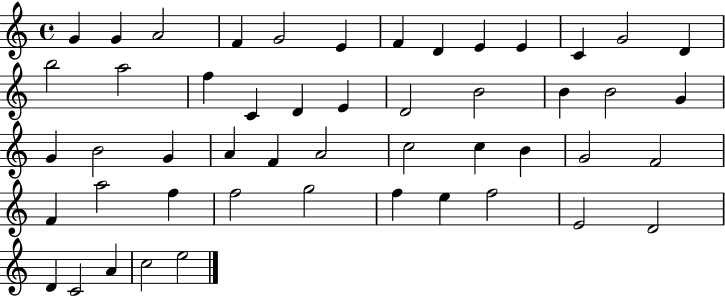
{
  \clef treble
  \time 4/4
  \defaultTimeSignature
  \key c \major
  g'4 g'4 a'2 | f'4 g'2 e'4 | f'4 d'4 e'4 e'4 | c'4 g'2 d'4 | \break b''2 a''2 | f''4 c'4 d'4 e'4 | d'2 b'2 | b'4 b'2 g'4 | \break g'4 b'2 g'4 | a'4 f'4 a'2 | c''2 c''4 b'4 | g'2 f'2 | \break f'4 a''2 f''4 | f''2 g''2 | f''4 e''4 f''2 | e'2 d'2 | \break d'4 c'2 a'4 | c''2 e''2 | \bar "|."
}